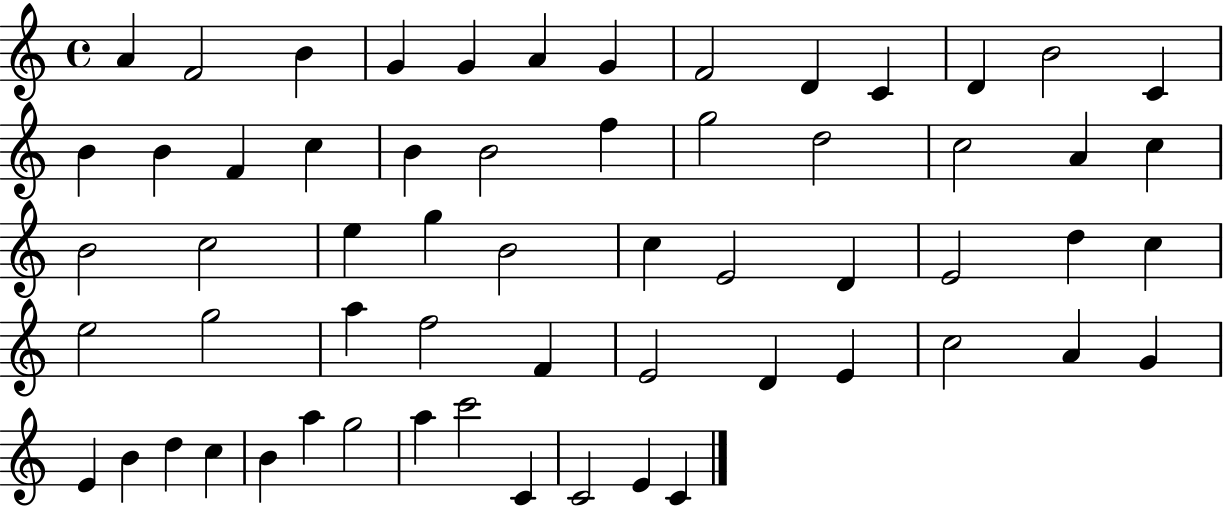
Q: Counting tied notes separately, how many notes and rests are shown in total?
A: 60